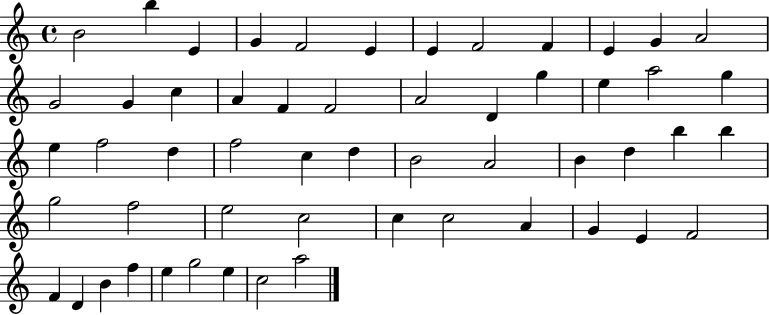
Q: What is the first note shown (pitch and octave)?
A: B4